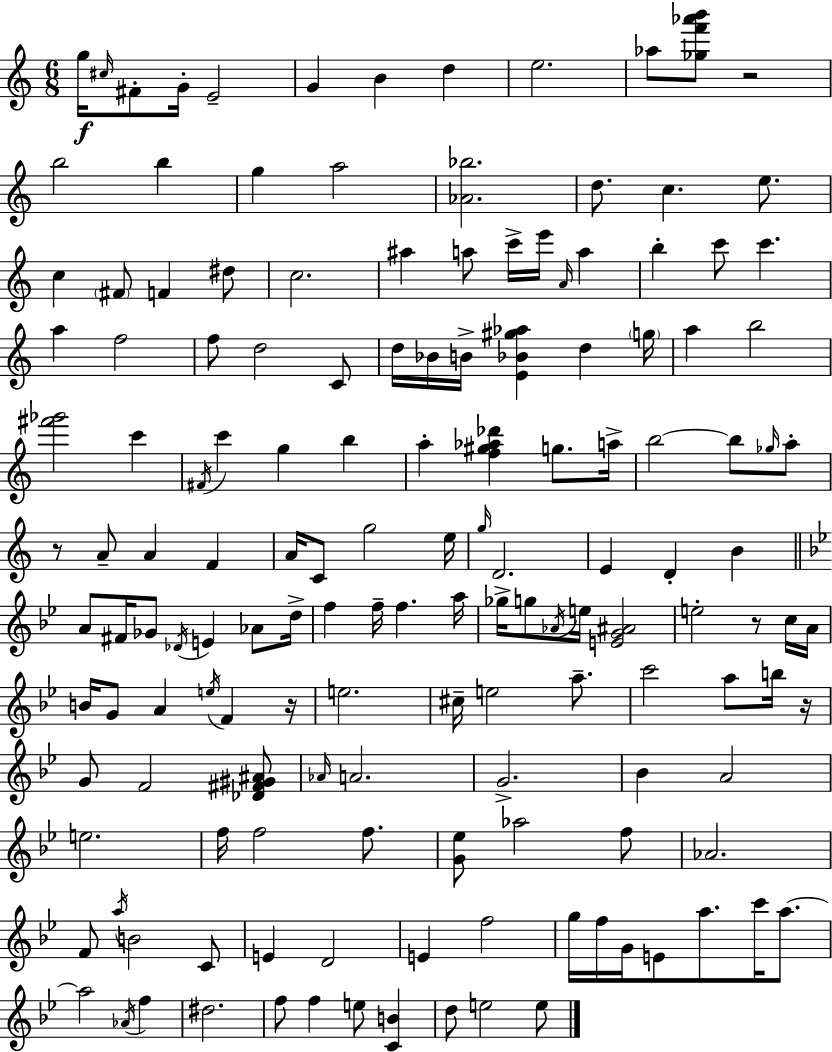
{
  \clef treble
  \numericTimeSignature
  \time 6/8
  \key c \major
  g''16\f \grace { cis''16 } fis'8-. g'16-. e'2-- | g'4 b'4 d''4 | e''2. | aes''8 <ges'' f''' aes''' b'''>8 r2 | \break b''2 b''4 | g''4 a''2 | <aes' bes''>2. | d''8. c''4. e''8. | \break c''4 \parenthesize fis'8 f'4 dis''8 | c''2. | ais''4 a''8 c'''16-> e'''16 \grace { a'16 } a''4 | b''4-. c'''8 c'''4. | \break a''4 f''2 | f''8 d''2 c'8 | d''16 bes'16 b'16-> <e' bes' gis'' aes''>4 d''4 \parenthesize g''16 | a''4 b''2 | \break <fis''' ges'''>2 c'''4 | \acciaccatura { fis'16 } c'''4 g''4 b''4 | a''4-. <f'' gis'' aes'' des'''>4 g''8. a''16-> | b''2~ b''8 \grace { ges''16 } a''8-. | \break r8 a'8-- a'4 f'4 | a'16 c'8 g''2 e''16 | \grace { g''16 } d'2. | e'4 d'4-. b'4 | \break \bar "||" \break \key bes \major a'8 fis'16 ges'8 \acciaccatura { des'16 } e'4 aes'8 d''16-> | f''4 f''16-- f''4. a''16 | ges''16-> g''8 \acciaccatura { aes'16 } e''16 <e' g' ais'>2 | e''2-. r8 c''16 a'16 | \break b'16 g'8 a'4 \acciaccatura { e''16 } f'4 r16 | e''2. | cis''16-- e''2 a''8.-- | c'''2 a''8 b''16 r16 | \break g'8 f'2 <des' fis' gis' ais'>8 | \grace { aes'16 } a'2. | g'2.-> | bes'4 a'2 | \break e''2. | f''16 f''2 f''8. | <g' ees''>8 aes''2 f''8 | aes'2. | \break f'8 \acciaccatura { a''16 } b'2 c'8 | e'4 d'2 | e'4 f''2 | g''16 f''16 g'16 e'8 a''8. c'''16 a''8.~ | \break a''2 \acciaccatura { aes'16 } f''4 | dis''2. | f''8 f''4 e''8 <c' b'>4 | d''8 e''2 e''8 | \break \bar "|."
}